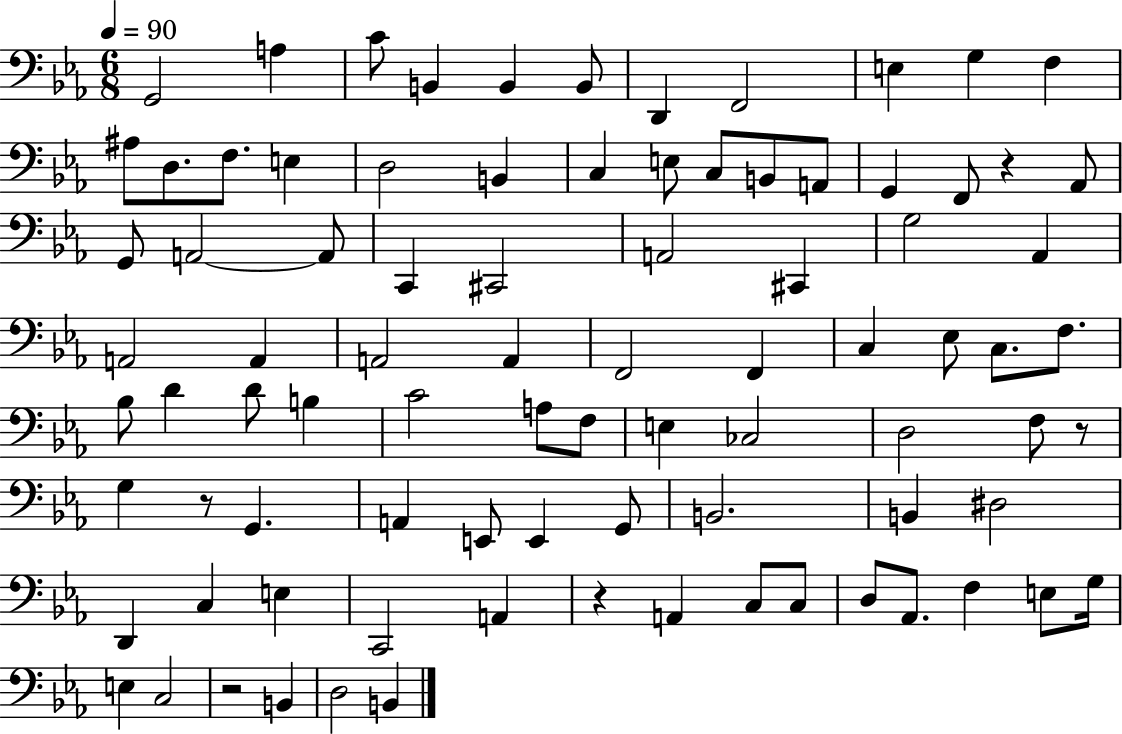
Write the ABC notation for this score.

X:1
T:
M:6/8
L:1/8
Q:1/4=90
K:Eb clef=bass
G,,4 =A,2 | C =B,,2 =B,,2 =B,, | D,,2 F,,4 | =E,2 G,2 F,2 |
^A, D,3/2 F,3/2 =E,2 | D,4 =B,,2 | C,2 =E, C, =B,, =A,, | G,,2 F,, z2 A,, |
G,, =A,,4- =A,, | C,,2 ^C,,4 | =A,,4 ^C,,2 | G,4 A,,2 |
=A,,4 =A,,2 | =A,,4 =A,,2 | F,,4 F,,2 | C,2 E, C,3/2 F,3/2 |
B, D2 D =B,2 | C4 =A, F, | =E,2 _C,4 | D,4 F, z |
G,2 z G,,3 | =A,,2 =E,, =E,,2 G,, | =B,,6 | =B,,2 ^D,4 |
D,,2 C,2 =E,2 | C,,4 =A,,2 | z2 =A,,2 C, C, | D, A,,3/2 F,2 =E, G,/2 |
=E,2 C,4 | z4 =B,,2 | D,4 =B,,2 |]